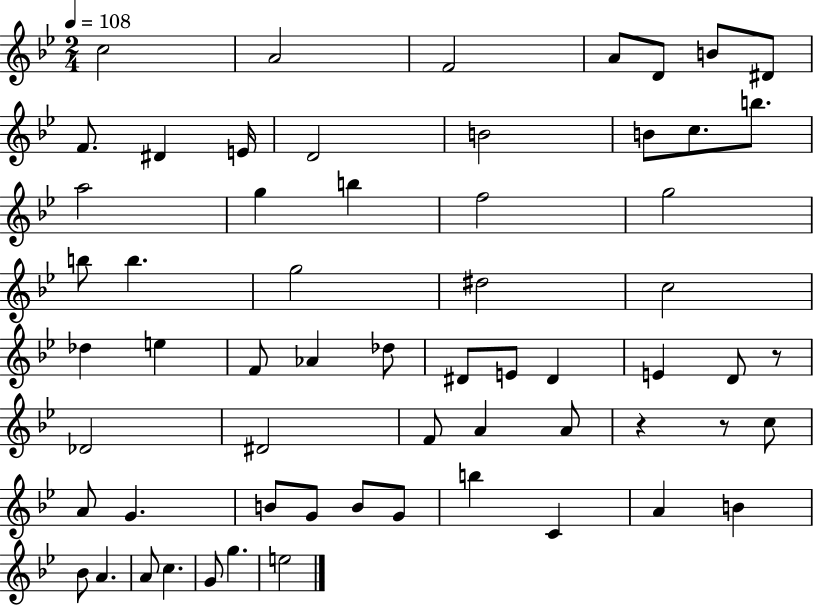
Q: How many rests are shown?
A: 3